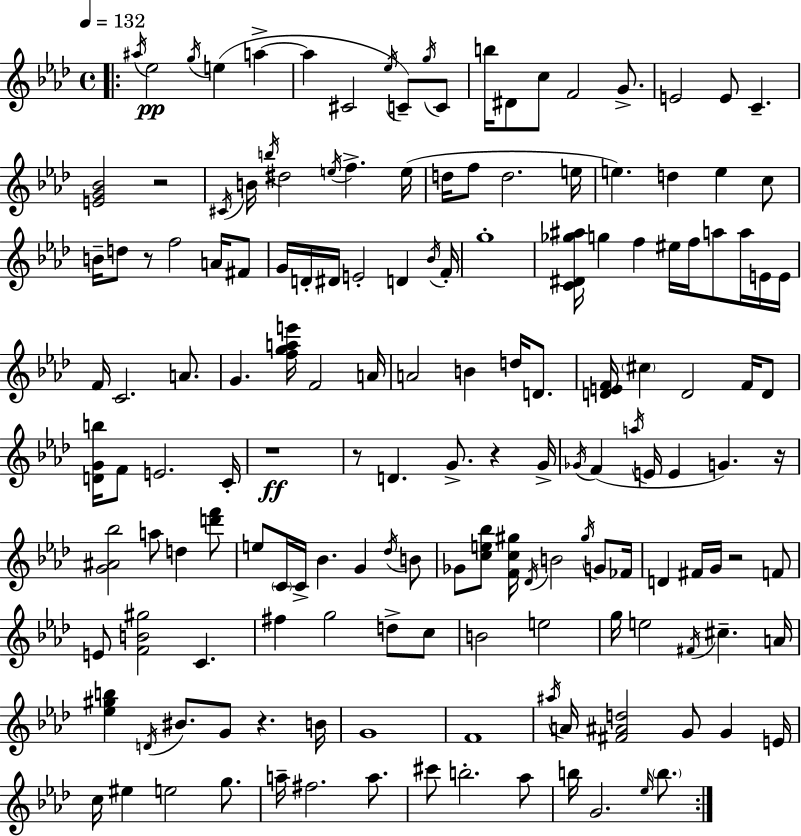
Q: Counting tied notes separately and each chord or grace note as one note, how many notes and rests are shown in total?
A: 158